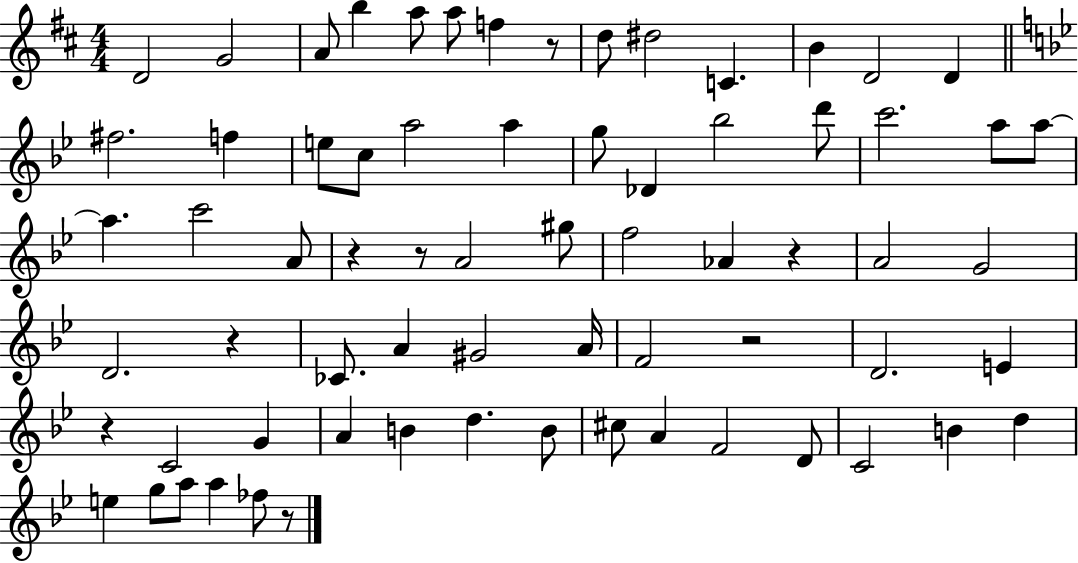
{
  \clef treble
  \numericTimeSignature
  \time 4/4
  \key d \major
  d'2 g'2 | a'8 b''4 a''8 a''8 f''4 r8 | d''8 dis''2 c'4. | b'4 d'2 d'4 | \break \bar "||" \break \key bes \major fis''2. f''4 | e''8 c''8 a''2 a''4 | g''8 des'4 bes''2 d'''8 | c'''2. a''8 a''8~ | \break a''4. c'''2 a'8 | r4 r8 a'2 gis''8 | f''2 aes'4 r4 | a'2 g'2 | \break d'2. r4 | ces'8. a'4 gis'2 a'16 | f'2 r2 | d'2. e'4 | \break r4 c'2 g'4 | a'4 b'4 d''4. b'8 | cis''8 a'4 f'2 d'8 | c'2 b'4 d''4 | \break e''4 g''8 a''8 a''4 fes''8 r8 | \bar "|."
}